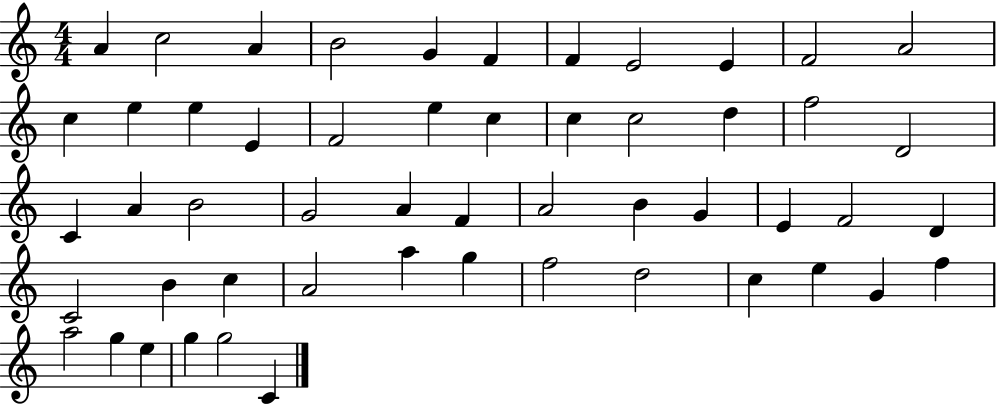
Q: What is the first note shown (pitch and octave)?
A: A4